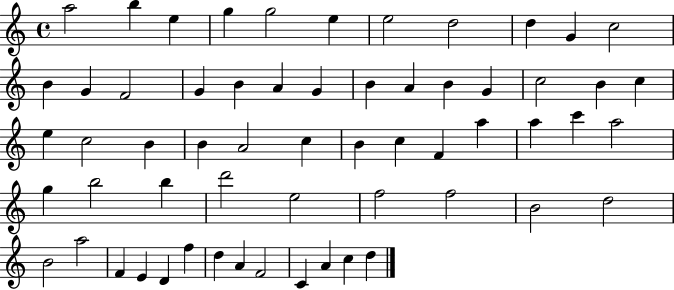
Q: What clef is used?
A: treble